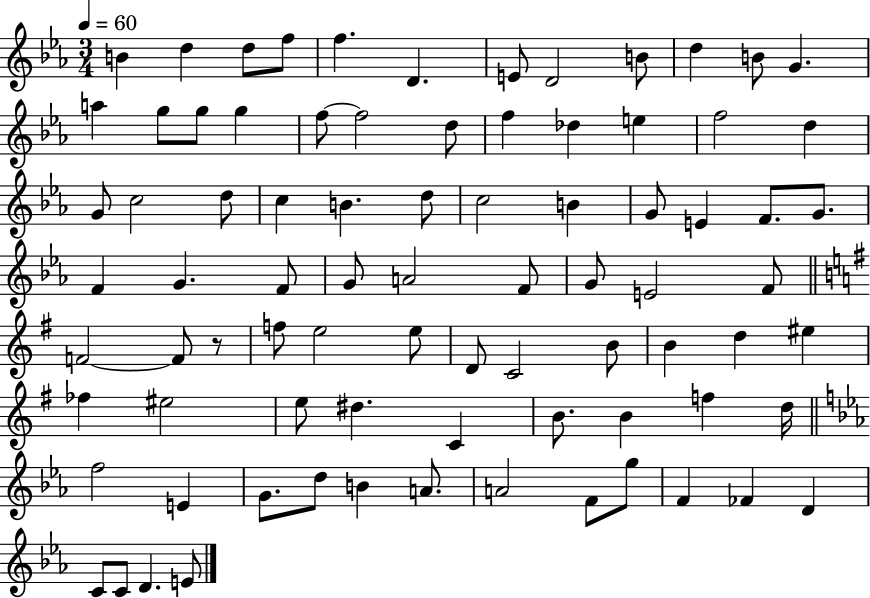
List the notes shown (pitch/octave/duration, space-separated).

B4/q D5/q D5/e F5/e F5/q. D4/q. E4/e D4/h B4/e D5/q B4/e G4/q. A5/q G5/e G5/e G5/q F5/e F5/h D5/e F5/q Db5/q E5/q F5/h D5/q G4/e C5/h D5/e C5/q B4/q. D5/e C5/h B4/q G4/e E4/q F4/e. G4/e. F4/q G4/q. F4/e G4/e A4/h F4/e G4/e E4/h F4/e F4/h F4/e R/e F5/e E5/h E5/e D4/e C4/h B4/e B4/q D5/q E#5/q Fb5/q E#5/h E5/e D#5/q. C4/q B4/e. B4/q F5/q D5/s F5/h E4/q G4/e. D5/e B4/q A4/e. A4/h F4/e G5/e F4/q Fb4/q D4/q C4/e C4/e D4/q. E4/e